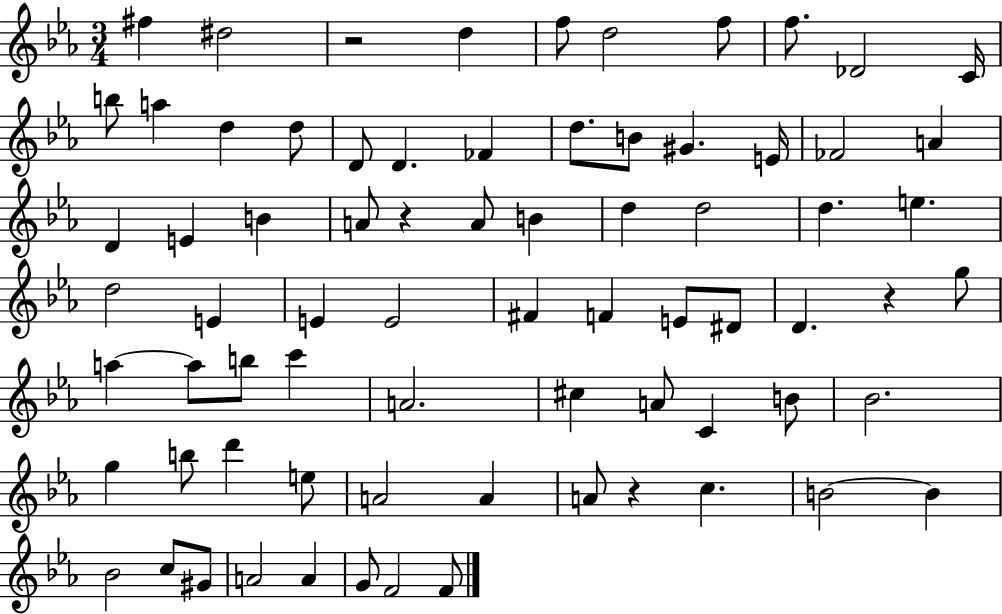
{
  \clef treble
  \numericTimeSignature
  \time 3/4
  \key ees \major
  fis''4 dis''2 | r2 d''4 | f''8 d''2 f''8 | f''8. des'2 c'16 | \break b''8 a''4 d''4 d''8 | d'8 d'4. fes'4 | d''8. b'8 gis'4. e'16 | fes'2 a'4 | \break d'4 e'4 b'4 | a'8 r4 a'8 b'4 | d''4 d''2 | d''4. e''4. | \break d''2 e'4 | e'4 e'2 | fis'4 f'4 e'8 dis'8 | d'4. r4 g''8 | \break a''4~ a''8 b''8 c'''4 | a'2. | cis''4 a'8 c'4 b'8 | bes'2. | \break g''4 b''8 d'''4 e''8 | a'2 a'4 | a'8 r4 c''4. | b'2~ b'4 | \break bes'2 c''8 gis'8 | a'2 a'4 | g'8 f'2 f'8 | \bar "|."
}